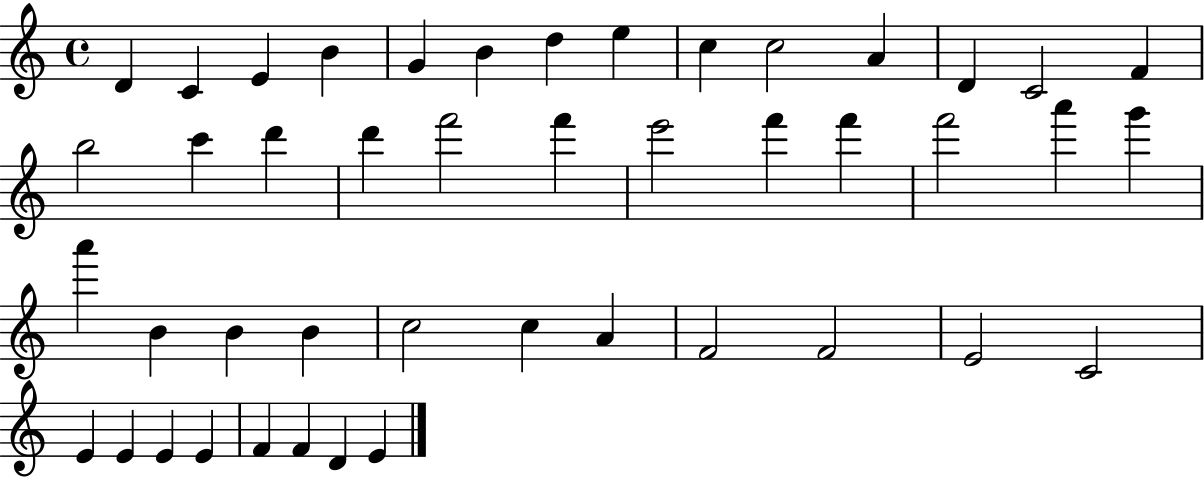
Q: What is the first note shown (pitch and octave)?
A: D4